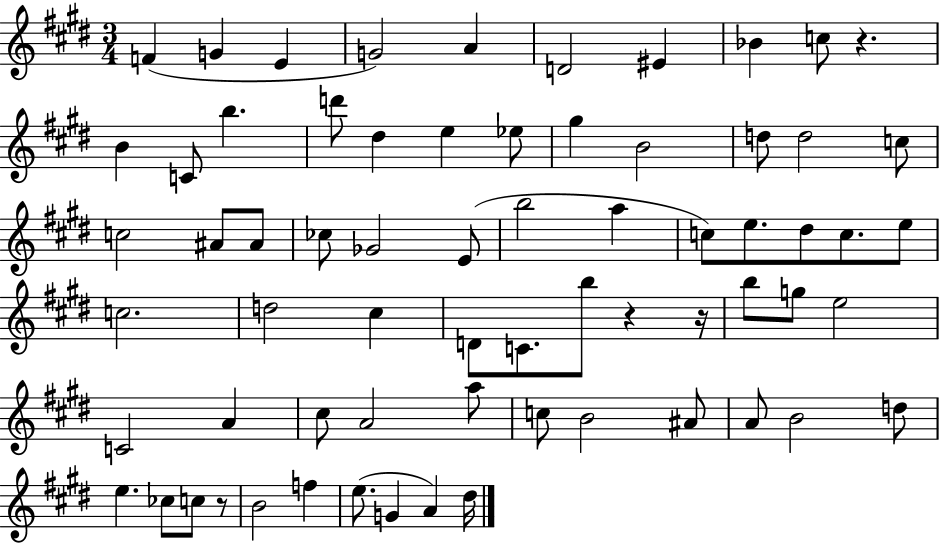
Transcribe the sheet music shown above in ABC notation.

X:1
T:
M:3/4
L:1/8
K:E
(=F2 =G2 E2 | =G4) A2 | =D4 ^E2 | _B2 =c z3 |
B2 =C b3 | =d' ^d2 e2 _e | g2 B4 | =d =d4 =c |
=c4 ^A ^A | _c _G4 (E | b4 a2 | =c) e3/2 d =c3/2 e |
=c6 | =d4 c2 | =D =C3/2 b z2 z/2 | b =g e4 |
=C4 A2 | c A4 a | =c B4 ^A | A B4 =d |
e3 _c =c z | B4 =f2 | (e3/2 =G2 A2) d/2 |]